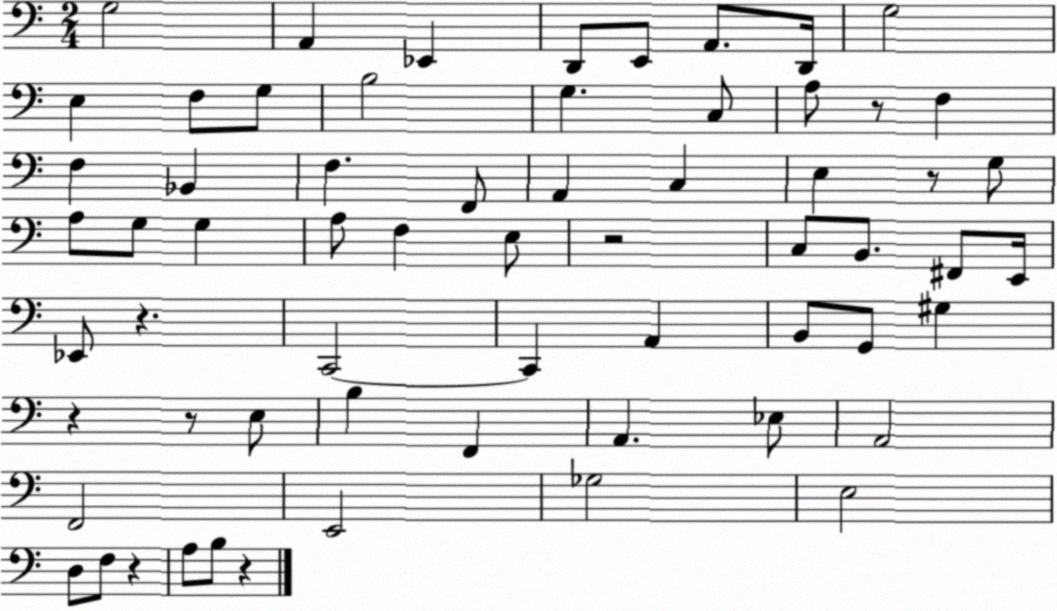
X:1
T:
M:2/4
L:1/8
K:C clef=bass
G,4 | A,,2 _E,,2 | D,, E,, A,,3/2 D,,/2 | G,4 |
E,2 F, G, | B,4 | G,3 C, | A, z F,2 |
F,2 _B,,2 | F,3 F,, | A,,2 C,2 | E,2 z G, |
A, G, G,2 | A, F,2 E, | z4 | C, B,,3/2 ^F,, E,,/2 |
_E,, z3 | C,,4- | C,,2 A,,2 | B,, G,, ^G,2 |
z2 z E, | B,2 F,,2 | A,,3 _E, | A,,4 |
F,,4 | E,,4 | _G,4 | E,4 |
D, F, z2 | A, B, z2 |]